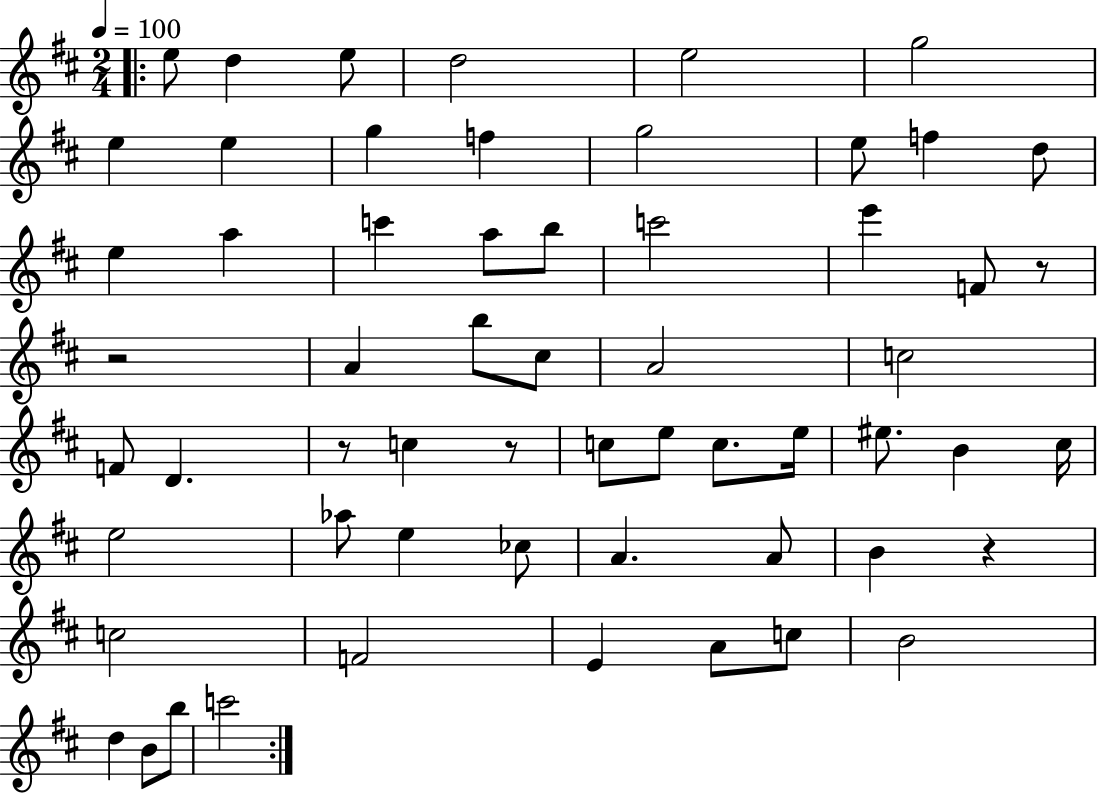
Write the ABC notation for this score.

X:1
T:
M:2/4
L:1/8
Q:1/4=100
K:D
|: e d2 e | d4 | e4 | g4 |
e2 e2 | g2 =f2 | g4 | e =f2 d |
e2 a2 | =c'2 a b | =c'4 | e'2 =F z |
z4 | A2 b c | A4 | =c4 |
=F D3 | z =c2 z | =c e =c3/2 e/2 | ^e3/2 B2 c/2 |
e4 | _a e2 _c | A3 A | B2 z2 |
=c4 | =F4 | E2 A =c | B4 |
d2 B b | =c'4 :|